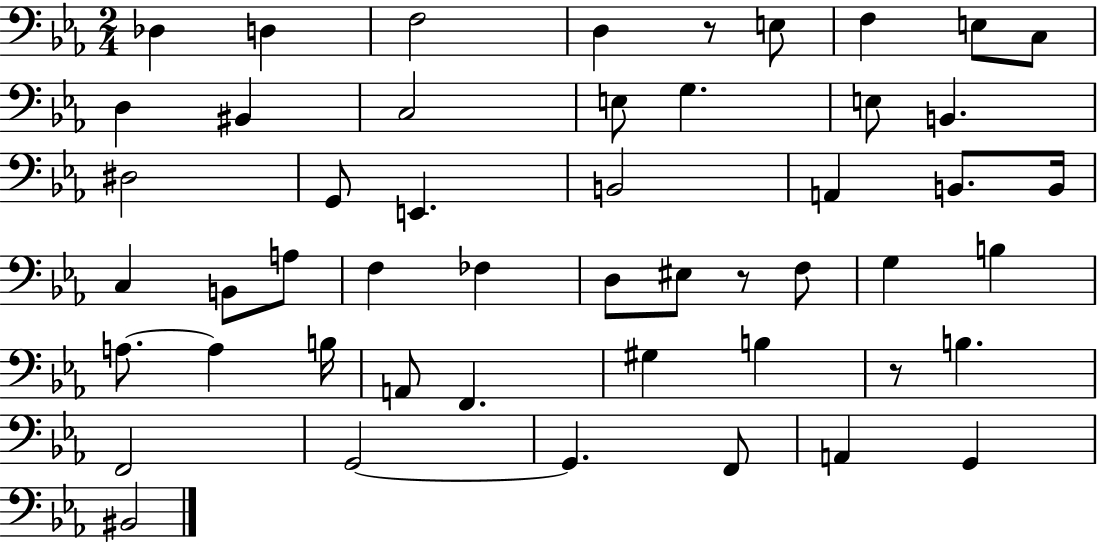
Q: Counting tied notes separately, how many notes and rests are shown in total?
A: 50